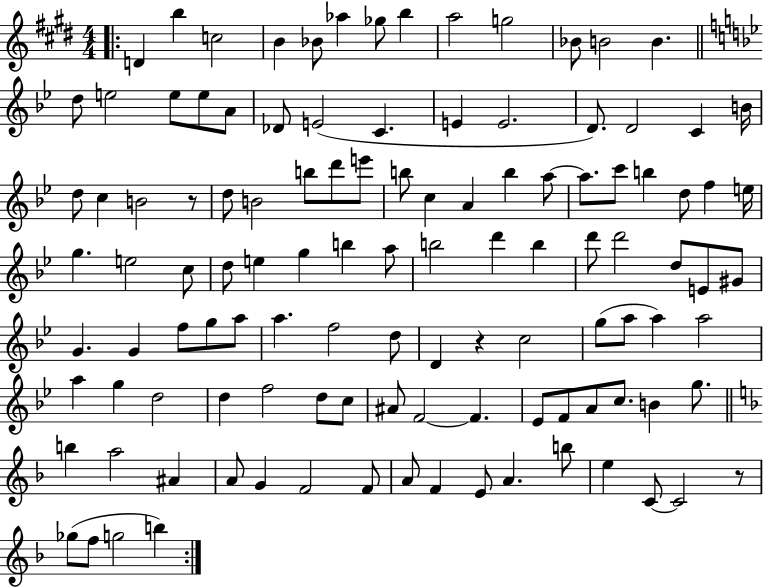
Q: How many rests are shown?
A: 3